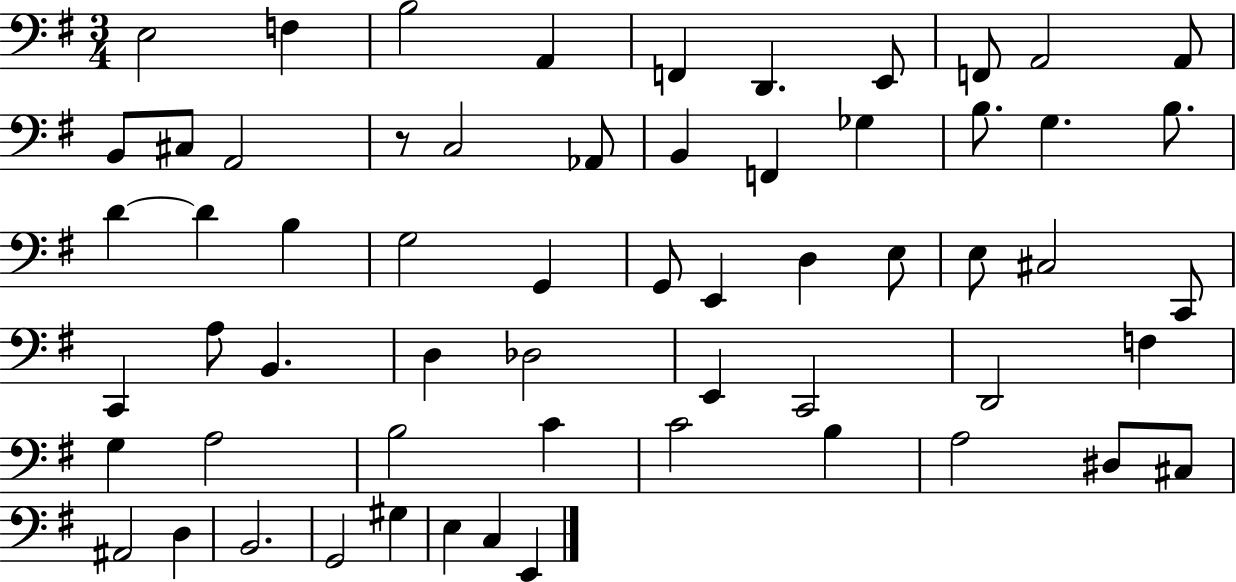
E3/h F3/q B3/h A2/q F2/q D2/q. E2/e F2/e A2/h A2/e B2/e C#3/e A2/h R/e C3/h Ab2/e B2/q F2/q Gb3/q B3/e. G3/q. B3/e. D4/q D4/q B3/q G3/h G2/q G2/e E2/q D3/q E3/e E3/e C#3/h C2/e C2/q A3/e B2/q. D3/q Db3/h E2/q C2/h D2/h F3/q G3/q A3/h B3/h C4/q C4/h B3/q A3/h D#3/e C#3/e A#2/h D3/q B2/h. G2/h G#3/q E3/q C3/q E2/q